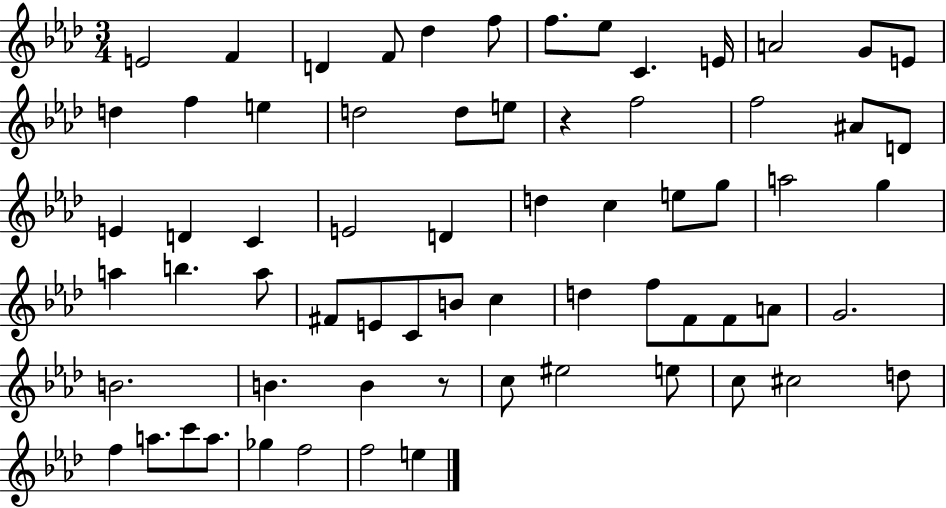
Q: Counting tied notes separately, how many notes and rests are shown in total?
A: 67